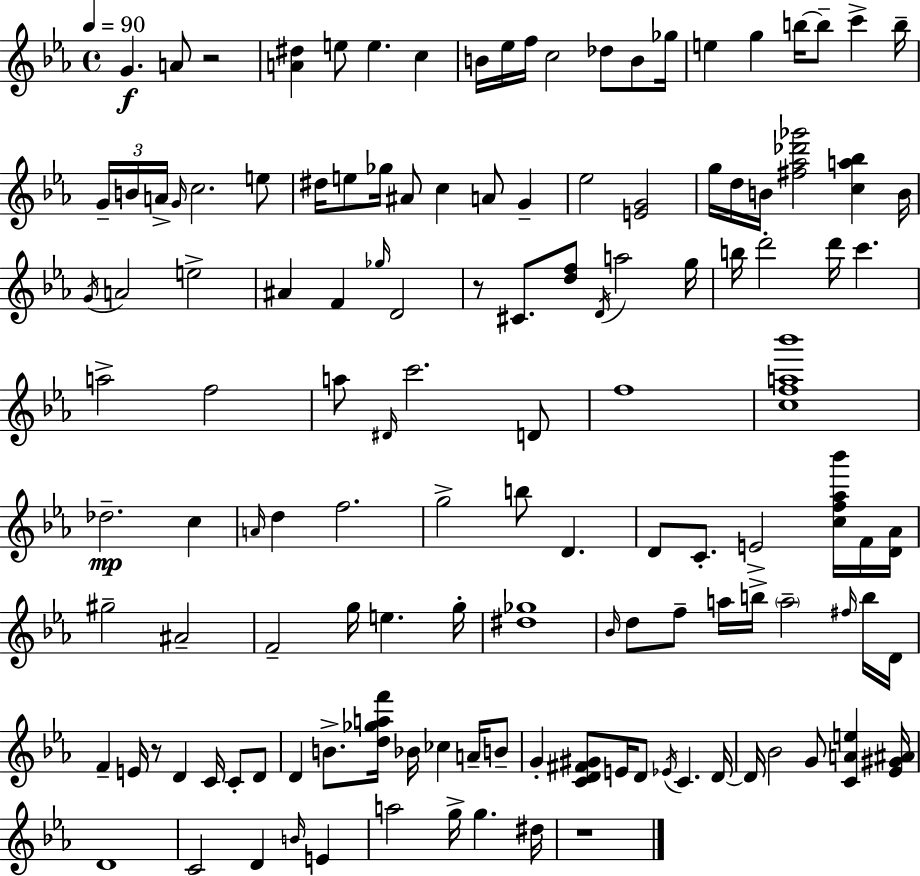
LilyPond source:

{
  \clef treble
  \time 4/4
  \defaultTimeSignature
  \key ees \major
  \tempo 4 = 90
  g'4.\f a'8 r2 | <a' dis''>4 e''8 e''4. c''4 | b'16 ees''16 f''16 c''2 des''8 b'8 ges''16 | e''4 g''4 b''16~ b''8-- c'''4-> b''16-- | \break \tuplet 3/2 { g'16-- b'16 a'16-> } \grace { g'16 } c''2. e''8 | dis''16 e''8 ges''16 ais'8 c''4 a'8 g'4-- | ees''2 <e' g'>2 | g''16 d''16 b'16 <fis'' aes'' des''' ges'''>2 <c'' a'' bes''>4 b'16 | \break \acciaccatura { g'16 } a'2 e''2-> | ais'4 f'4 \grace { ges''16 } d'2 | r8 cis'8. <d'' f''>8 \acciaccatura { d'16 } a''2 g''16 | b''16 d'''2-. d'''16 c'''4. | \break a''2-> f''2 | a''8 \grace { dis'16 } c'''2. d'8 | f''1 | <c'' f'' a'' bes'''>1 | \break des''2.--\mp c''4 | \grace { a'16 } d''4 f''2. | g''2-> b''8 d'4. | d'8 c'8.-. e'2-> <c'' f'' aes'' bes'''>16 f'16 <d' aes'>16 | \break gis''2-- ais'2-- | f'2-- g''16 e''4. g''16-. | <dis'' ges''>1 | \grace { bes'16 } d''8 f''8-- a''16 b''16-> \parenthesize a''2-- \grace { fis''16 } b''16 d'16 | \break f'4-- e'16 r8 d'4 c'16 c'8-. d'8 | d'4 b'8.-> <d'' ges'' a'' f'''>16 bes'16 ces''4 a'16-- b'8-- | g'4-. <c' d' fis' gis'>8 e'16 d'8 \acciaccatura { ees'16 } c'4. d'16~ | d'16 bes'2 g'8 <c' a' e''>4 <ees' gis' ais'>16 | \break d'1 | c'2 d'4 \grace { b'16 } e'4 | a''2 g''16-> g''4. dis''16 | r1 | \break \bar "|."
}